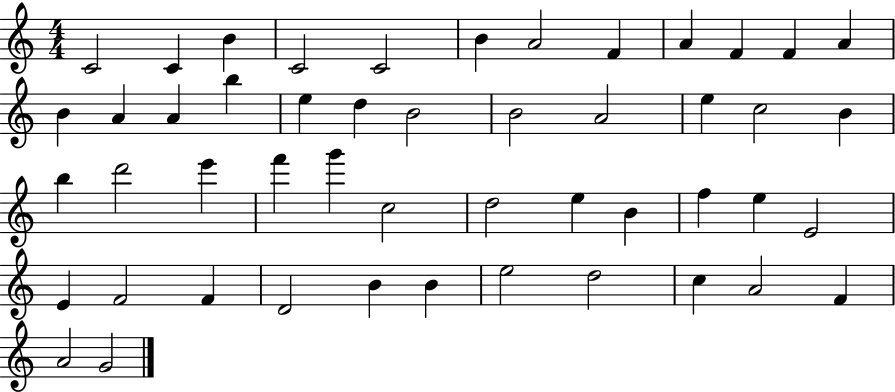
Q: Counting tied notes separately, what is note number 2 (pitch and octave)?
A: C4